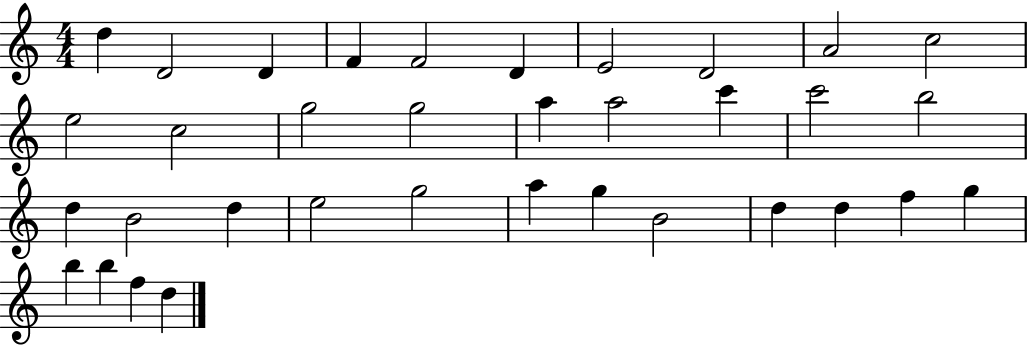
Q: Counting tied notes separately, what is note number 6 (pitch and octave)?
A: D4